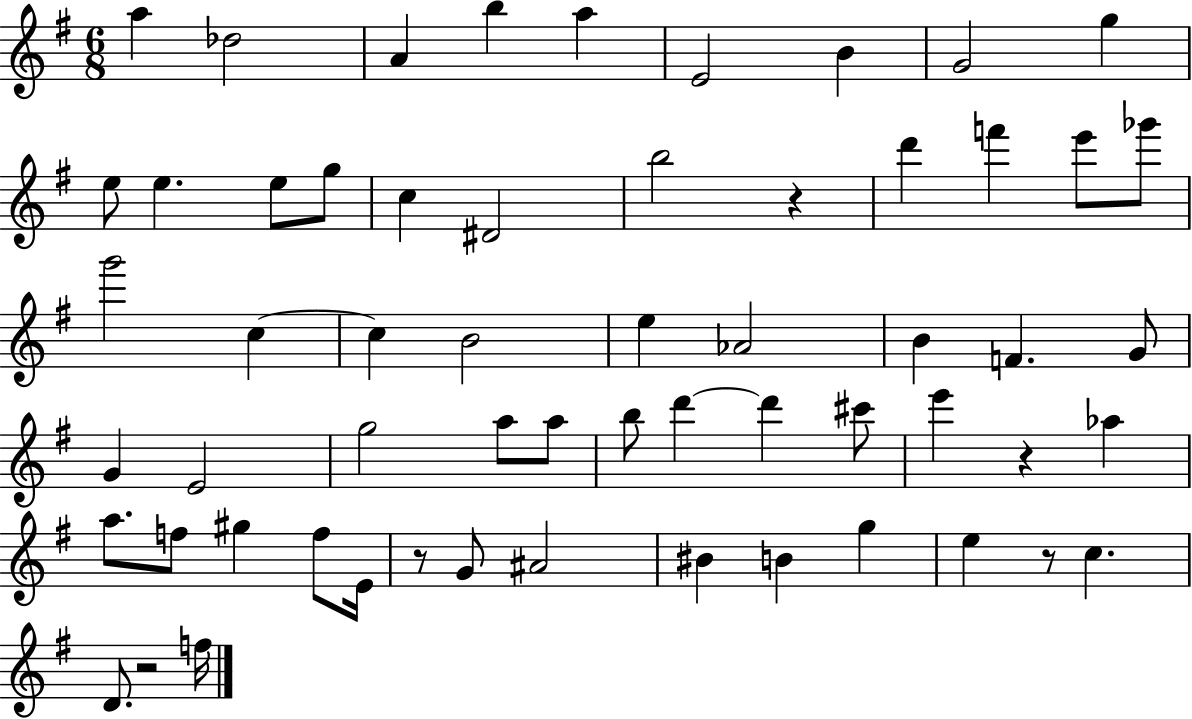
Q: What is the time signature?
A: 6/8